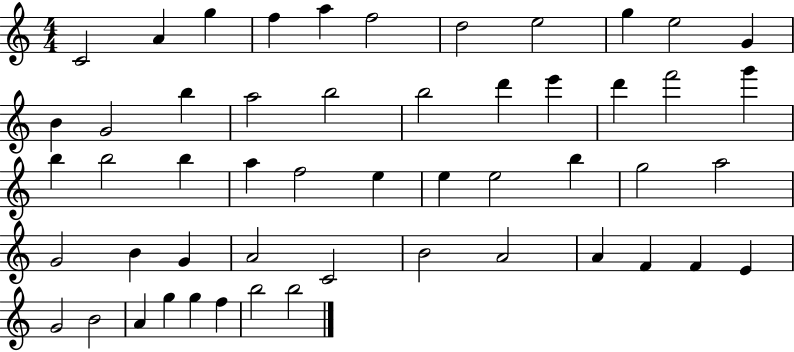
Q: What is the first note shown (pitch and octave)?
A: C4